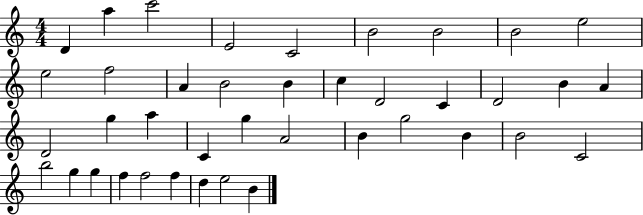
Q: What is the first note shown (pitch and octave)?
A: D4